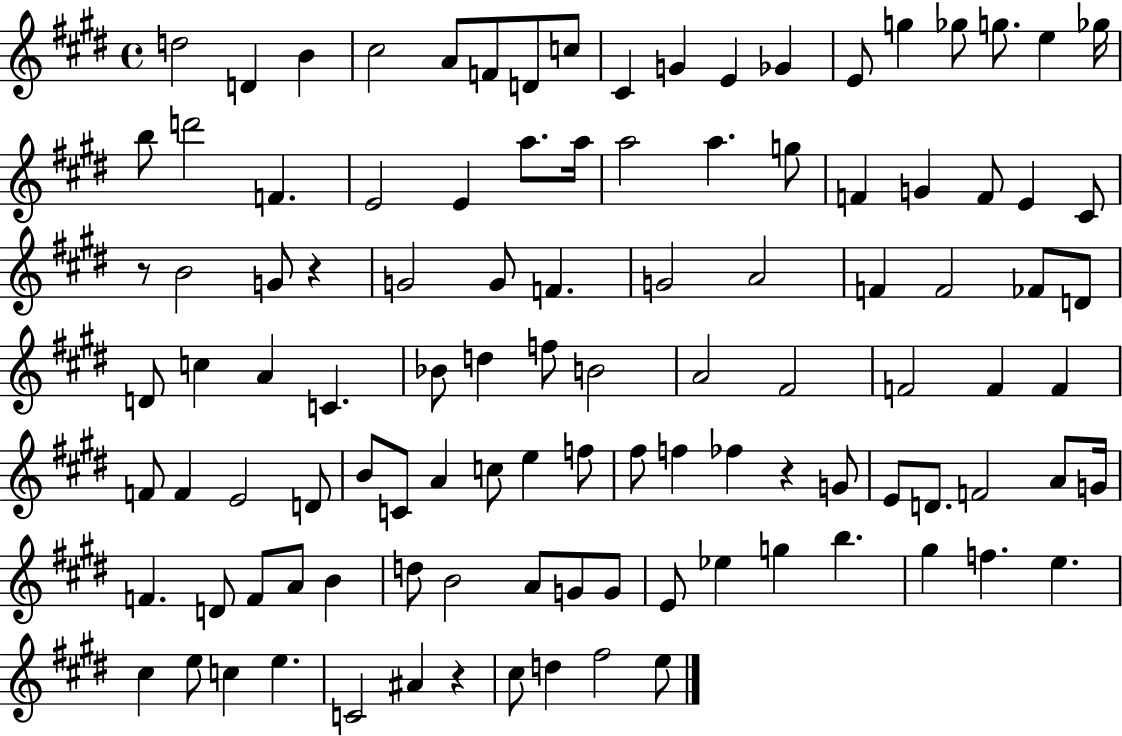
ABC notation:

X:1
T:
M:C
L:1/8
K:E
=d4 =D2 B2 | c4 A =F =D =c | C2 =G2 E2 _G2 | E =g2 _g =g3/2 e2 _g/2 |
b =d'4 =F3 | E4 E2 a3/2 a/2 | a4 a3 =g | =F2 =G2 =F E2 C |
z B4 =G z2 | =G4 =G =F3 | =G4 A4 | =F2 =F4 _F =D |
=D =c2 A2 =C3 | _B =d2 =f =B4 | A4 F4 | =F4 =F2 =F2 |
=F =F2 E4 =D | B =C A2 =c e2 =f | f =f2 _f2 z2 =G | E =D3/2 =F4 A =G/2 |
=F3 =D =F A B2 | =d B4 A =G =G | E _e2 =g2 b3 | g2 =f3 e3 |
c2 e =c2 e3 | =C4 ^A2 z2 | c =d2 f4 e |]